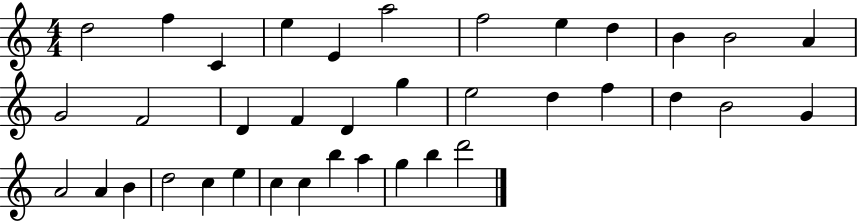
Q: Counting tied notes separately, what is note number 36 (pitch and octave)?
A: B5